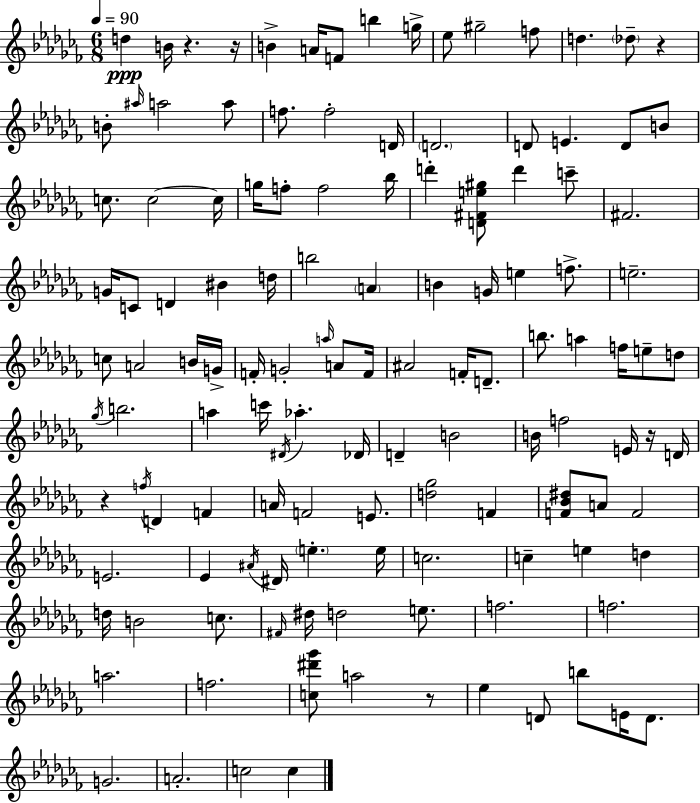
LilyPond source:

{
  \clef treble
  \numericTimeSignature
  \time 6/8
  \key aes \minor
  \tempo 4 = 90
  d''4\ppp b'16 r4. r16 | b'4-> a'16 f'8 b''4 g''16-> | ees''8 gis''2-- f''8 | d''4. \parenthesize des''8-- r4 | \break b'8-. \grace { ais''16 } a''2 a''8 | f''8. f''2-. d'16 | \parenthesize d'2. | d'8 e'4. d'8 b'8 | \break c''8. c''2~ c''16 | g''16 f''8-. f''2 bes''16 | d'''4-. <d' fis' e'' gis''>8 d'''4 c'''8-- | fis'2. | \break g'16 c'8 d'4 bis'4 d''16 | b''2 \parenthesize a'4 | b'4 g'16 e''4 f''8.-> | e''2.-- | \break c''8 a'2 b'16 g'16-> | f'16-. g'2-. \grace { a''16 } a'8 f'16 | ais'2 f'16-. d'8.-- | b''8. a''4 f''16 e''8-- d''8 | \break \acciaccatura { ges''16 } b''2. | a''4 c'''16 \acciaccatura { dis'16 } aes''4.-. des'16 | d'4-- b'2 | b'16 f''2 e'16 r16 d'16 | \break r4 \acciaccatura { f''16 } d'4 f'4 | a'16 f'2 e'8. | <d'' ges''>2 f'4 | <f' bes' dis''>8 a'8 f'2 | \break e'2. | ees'4 \acciaccatura { ais'16 } dis'16 \parenthesize e''4.-. e''16 | c''2. | c''4-- e''4 d''4 | \break d''16 b'2 c''8. | \grace { fis'16 } dis''16 d''2 e''8. | f''2. | f''2. | \break a''2. | f''2. | <c'' dis''' ges'''>8 a''2 r8 | ees''4 d'8 b''8 e'16 d'8. | \break g'2. | a'2.-. | c''2 c''4 | \bar "|."
}